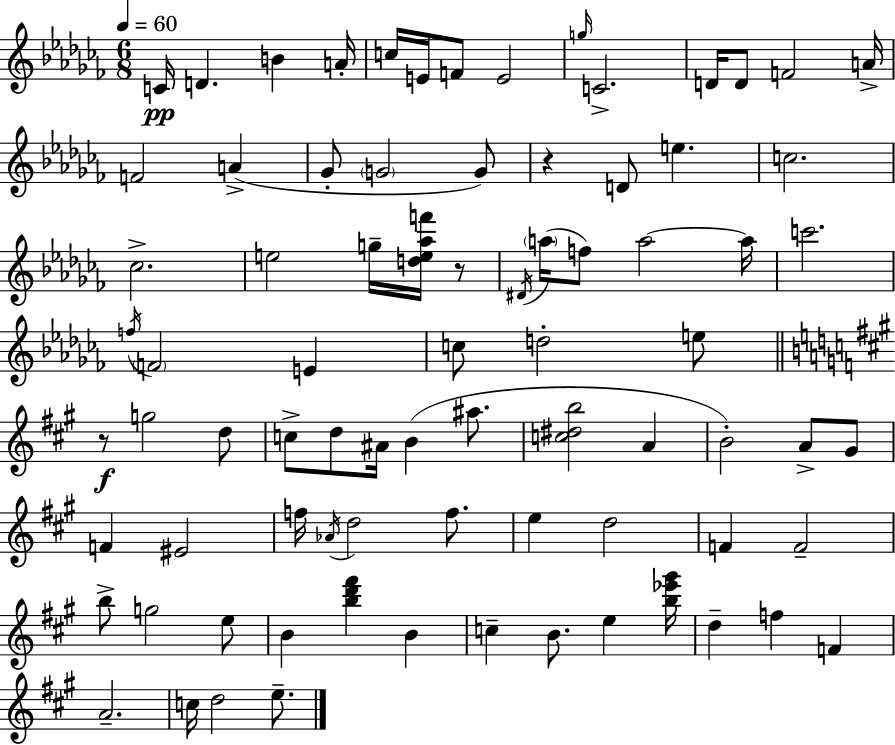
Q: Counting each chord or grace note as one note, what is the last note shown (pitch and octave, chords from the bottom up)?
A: E5